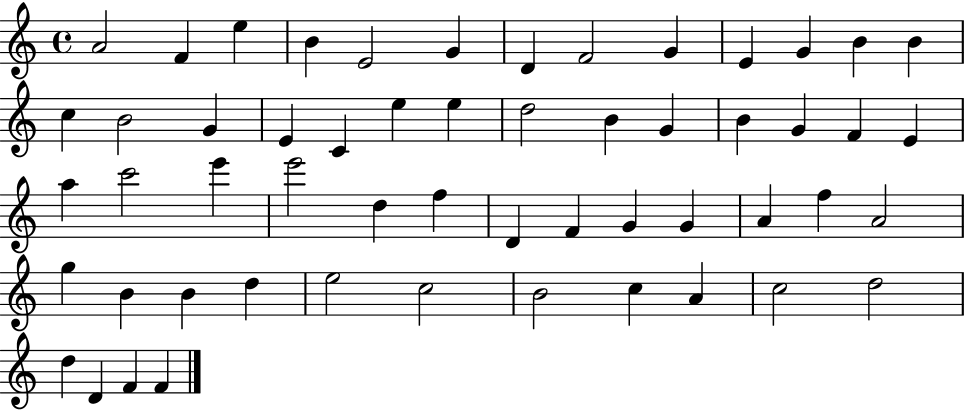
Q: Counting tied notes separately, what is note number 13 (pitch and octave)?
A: B4